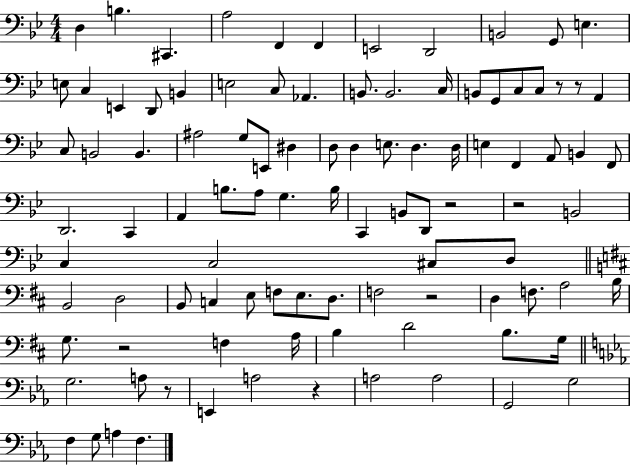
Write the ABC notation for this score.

X:1
T:
M:4/4
L:1/8
K:Bb clef=bass
D,2 =B,3 ^C,,3 | A,4 F,,2 F,,2 | =E,,4 D,,4 | =B,,4 G,, =E,3 |
=E, C,2 =E,,2 D,, =B,,2 | =E,4 C, _A,,3 | =B,,3/2 =B,,6 C,/2 | =B,, G,, C, C, z z A,,2 |
C, =B,,4 =B,,3 | ^A,4 G, =E,, ^D,2 | D, D,2 =E,3/2 D,3 D,/2 | =E,2 F,,2 A,, =B,,2 F,, |
D,,6 C,,2 | A,,2 =B,3/2 A, G,3 =B,/2 | C,,2 =B,, D,, z4 | z4 =B,,4 |
C,2 C,4 ^C, D, ||
K:Bm clef=bass
B,,4 D,4 | B,, =C,2 E, =F, E,3/2 D,3/2 | =F,4 z4 | D,2 =F,3/2 A,4 B,/2 |
G,3/2 z4 =F,2 A,/2 | B,2 D4 B,3/2 G,/2 ||
K:Cm clef=bass
G,6 =A, z | =E,,2 =A,4 z2 | =A,4 =A,4 | G,,4 G,4 |
F,2 G, =A,2 F,3 |]